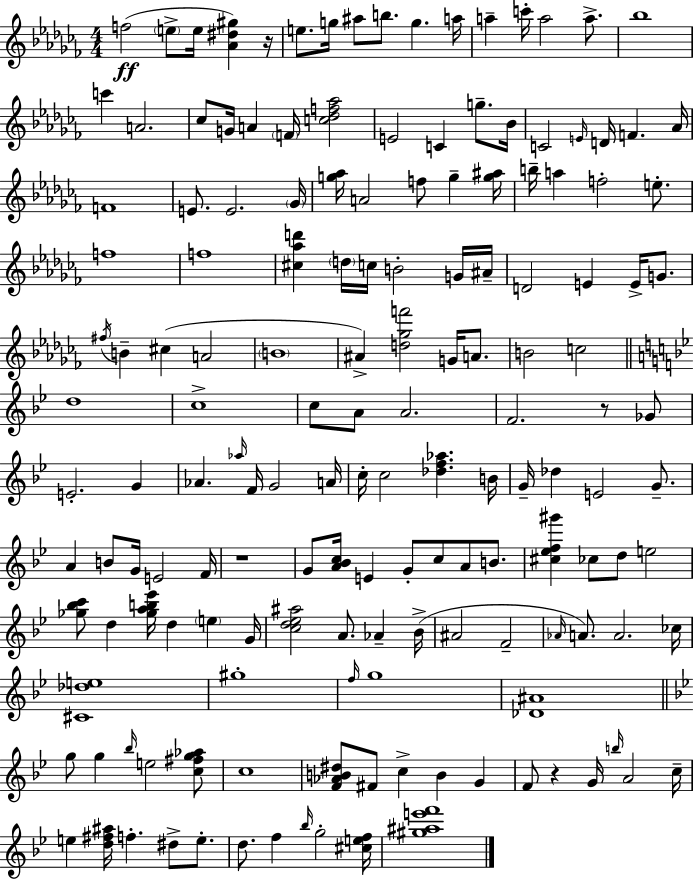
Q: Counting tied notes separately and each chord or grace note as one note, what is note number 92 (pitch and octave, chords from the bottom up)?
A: G4